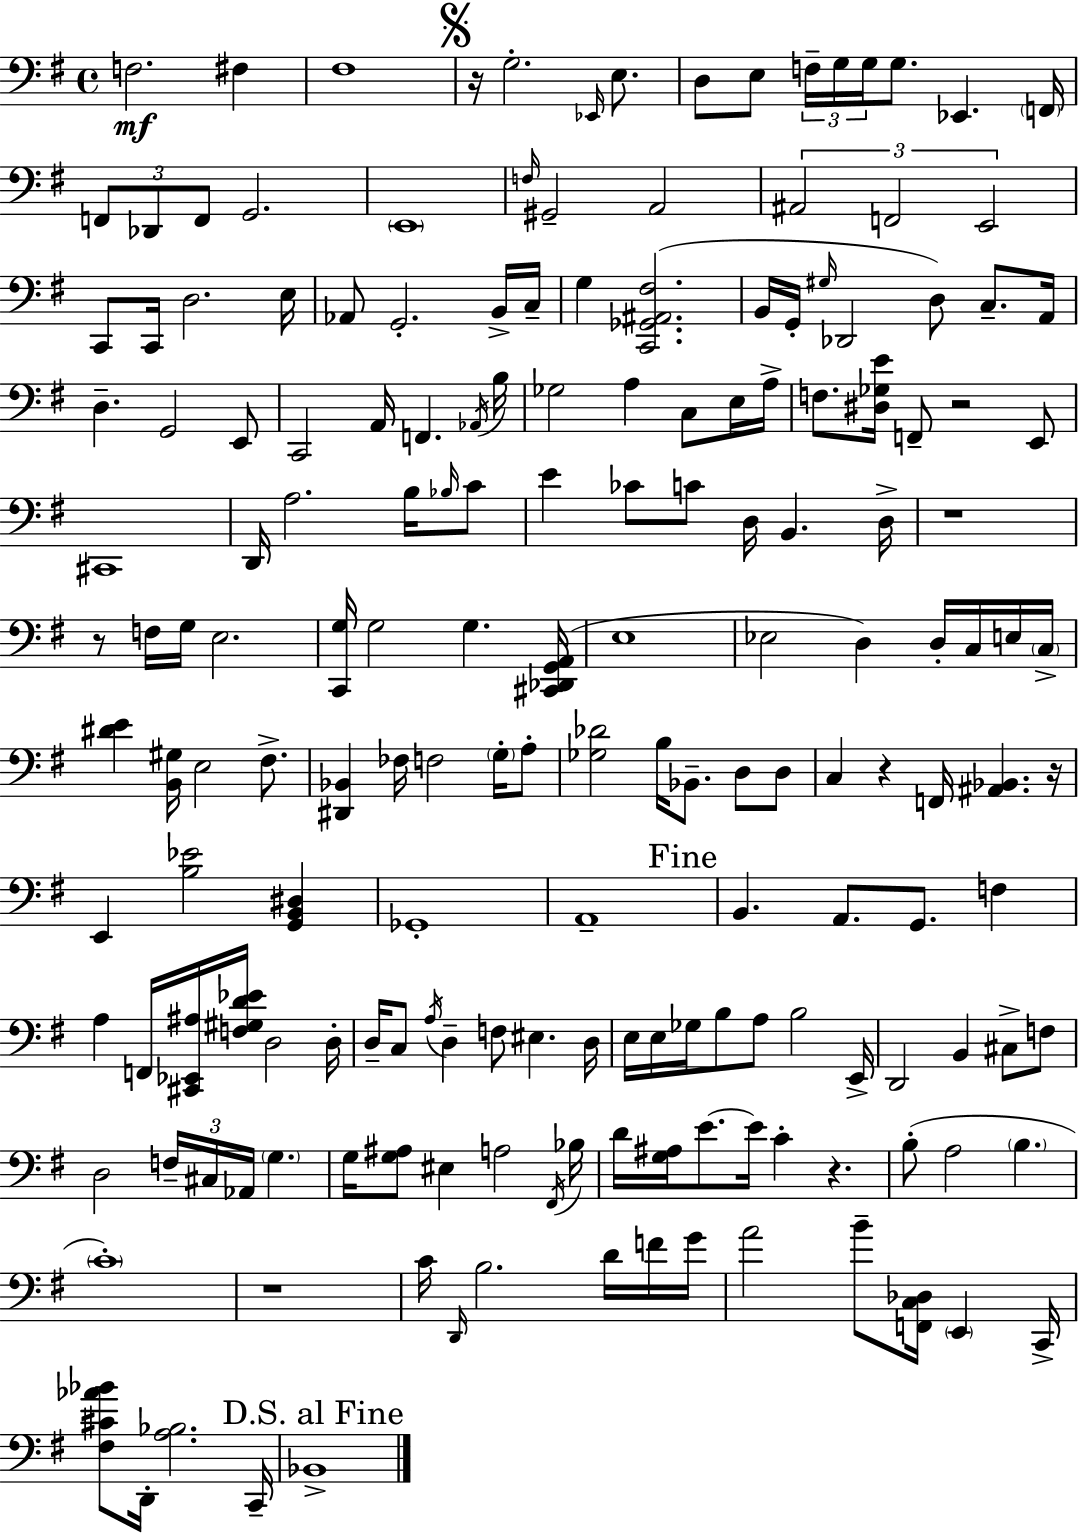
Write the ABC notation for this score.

X:1
T:
M:C
L:1/8
K:Em clef=bass
!mf!=F,6 ^F,2 | F,8 !segno!| z/2 .G,6 {_E,,/2} =E,3/2 | D, E, (3!tenuto!=F,/2 G,/2 G,/2 G,3/2 _E,,3 =F,,/2 |
(3=F,, _D,, =F,, G,,6 | E,,8 | {=F,/2} !tenuto!^G,,4 A,,4 | (3^A,,4 =F,,4 E,,4 |
C,, C,,/2 D,6 E,/2 | _A,, .G,,6 !accent!B,,/2 !tenuto!C,/2 | G,2 ([C,,_G,,^A,,F,]6 | B,,/2 .G,,/2 {^G,/2} _D,,4 =D,) !tenuto!C,3/2 A,,/2 |
!tenuto!D,3 G,,4 E,, | C,,4 A,,/2 =F,,3 {/_A,,/2} B,/2 | _G,4 A,2 C, E,/2 !accent!A,/2 | =F,3/2 [^D,_G,E]/2 !tenuto!=F,, z4 E,, |
^C,,8 | D,,/2 A,6 B,/2 {_B,/2} C | E2 _C =C D,/2 B,,3 !accent!D,/2 | z8 |
z =F,/2 G,/2 E,6 | [C,,G,]/2 G,4 G,3 ([^C,,_D,,G,,A,,]/2 | E,8 | _E,4 D,2) .D,/2 C,/2 =E,/2 !accent!C,/2 |
[^DE]2 [B,,^G,]/2 E,4 !accent!F,3/2 | [^D,,_B,,]2 _F,/2 =F,4 .G,/2 .A, | [_G,_D]4 B,/2 !tenuto!_B,,3/2 =D, =D, | C,2 z2 =F,,/2 [^A,,_B,,]3 z/2 |
E,,2 [B,_E]4 [G,,B,,^D,]2 | ._G,,8 | !tenuto!A,,8 "^Fine"| B,,3 A,,3/2 G,,3/2 =F,2 |
A,2 =F,,/2 [^C,,_E,,^A,]/2 [=F,^G,D_E]/2 D,4 .D,/2 | !tenuto!D,/2 C, {/A,/2} !tenuto!D,2 =F, ^E,3 D,/2 | E,/2 E,/2 _G,/2 B, A, B,4 !accent!E,,/2 | D,,4 B,,2 !accent!^C, =F, |
D,4 (3!tenuto!=F,/2 ^C,/2 _A,,/2 G,3 | G,/2 [G,^A,] ^E,2 =A,4 {/F,,/2} _B,/2 | D/2 [G,^A,]/2 E3/2- E/2 .C2 z3 | (.B, A,4 B,3 |
.C8) | z8 | C/2 {D,,/2} B,6 D/2 =F/2 G/2 | A4 !tenuto!B [=F,,C,_D,]/2 E,,2 !accent!C,,/2 |
[F,^C_A_B] .D,,/2 [=A,_B,]6 !tenuto!=C,,/2 | !accent!_B,,8 "^D.S. al Fine"|]